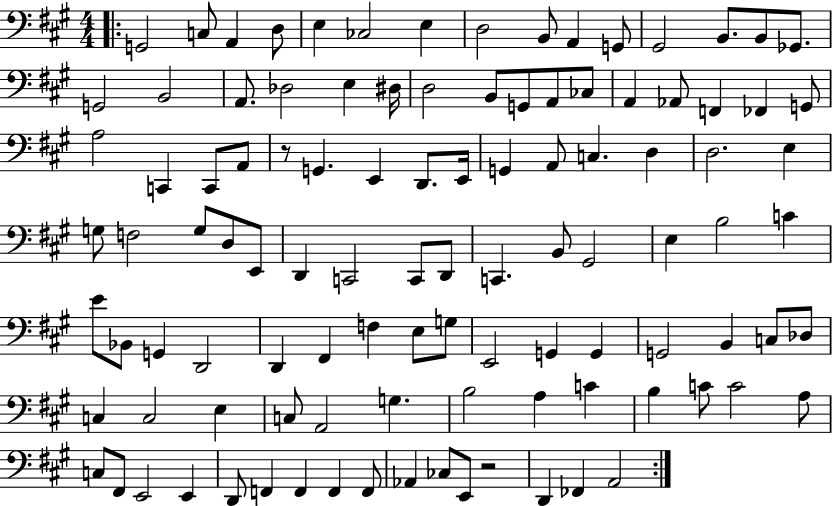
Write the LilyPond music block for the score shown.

{
  \clef bass
  \numericTimeSignature
  \time 4/4
  \key a \major
  \repeat volta 2 { \bar ".|:" g,2 c8 a,4 d8 | e4 ces2 e4 | d2 b,8 a,4 g,8 | gis,2 b,8. b,8 ges,8. | \break g,2 b,2 | a,8. des2 e4 dis16 | d2 b,8 g,8 a,8 ces8 | a,4 aes,8 f,4 fes,4 g,8 | \break a2 c,4 c,8 a,8 | r8 g,4. e,4 d,8. e,16 | g,4 a,8 c4. d4 | d2. e4 | \break g8 f2 g8 d8 e,8 | d,4 c,2 c,8 d,8 | c,4. b,8 gis,2 | e4 b2 c'4 | \break e'8 bes,8 g,4 d,2 | d,4 fis,4 f4 e8 g8 | e,2 g,4 g,4 | g,2 b,4 c8 des8 | \break c4 c2 e4 | c8 a,2 g4. | b2 a4 c'4 | b4 c'8 c'2 a8 | \break c8 fis,8 e,2 e,4 | d,8 f,4 f,4 f,4 f,8 | aes,4 ces8 e,8 r2 | d,4 fes,4 a,2 | \break }
}